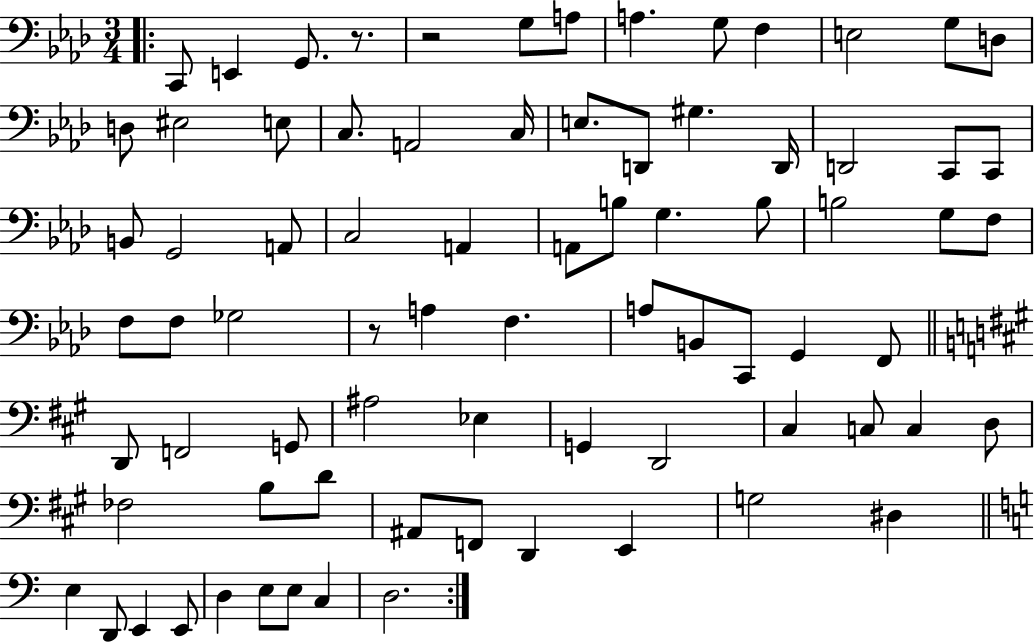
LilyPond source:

{
  \clef bass
  \numericTimeSignature
  \time 3/4
  \key aes \major
  \repeat volta 2 { \bar ".|:" c,8 e,4 g,8. r8. | r2 g8 a8 | a4. g8 f4 | e2 g8 d8 | \break d8 eis2 e8 | c8. a,2 c16 | e8. d,8 gis4. d,16 | d,2 c,8 c,8 | \break b,8 g,2 a,8 | c2 a,4 | a,8 b8 g4. b8 | b2 g8 f8 | \break f8 f8 ges2 | r8 a4 f4. | a8 b,8 c,8 g,4 f,8 | \bar "||" \break \key a \major d,8 f,2 g,8 | ais2 ees4 | g,4 d,2 | cis4 c8 c4 d8 | \break fes2 b8 d'8 | ais,8 f,8 d,4 e,4 | g2 dis4 | \bar "||" \break \key c \major e4 d,8 e,4 e,8 | d4 e8 e8 c4 | d2. | }
}